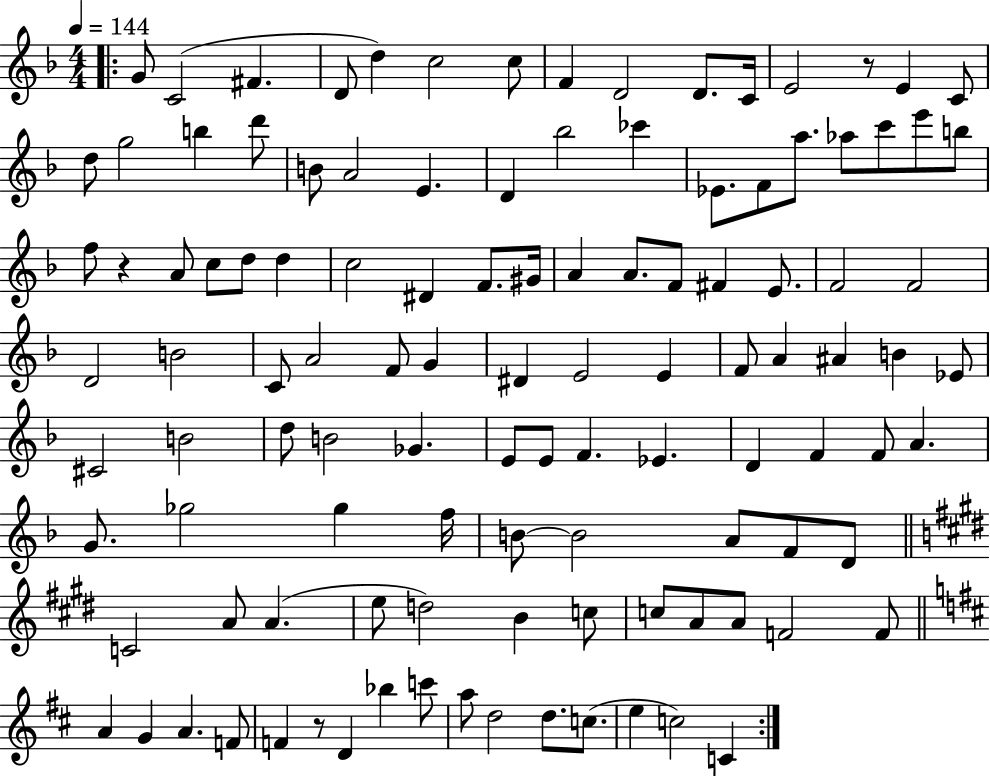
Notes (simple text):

G4/e C4/h F#4/q. D4/e D5/q C5/h C5/e F4/q D4/h D4/e. C4/s E4/h R/e E4/q C4/e D5/e G5/h B5/q D6/e B4/e A4/h E4/q. D4/q Bb5/h Cb6/q Eb4/e. F4/e A5/e. Ab5/e C6/e E6/e B5/e F5/e R/q A4/e C5/e D5/e D5/q C5/h D#4/q F4/e. G#4/s A4/q A4/e. F4/e F#4/q E4/e. F4/h F4/h D4/h B4/h C4/e A4/h F4/e G4/q D#4/q E4/h E4/q F4/e A4/q A#4/q B4/q Eb4/e C#4/h B4/h D5/e B4/h Gb4/q. E4/e E4/e F4/q. Eb4/q. D4/q F4/q F4/e A4/q. G4/e. Gb5/h Gb5/q F5/s B4/e B4/h A4/e F4/e D4/e C4/h A4/e A4/q. E5/e D5/h B4/q C5/e C5/e A4/e A4/e F4/h F4/e A4/q G4/q A4/q. F4/e F4/q R/e D4/q Bb5/q C6/e A5/e D5/h D5/e. C5/e. E5/q C5/h C4/q